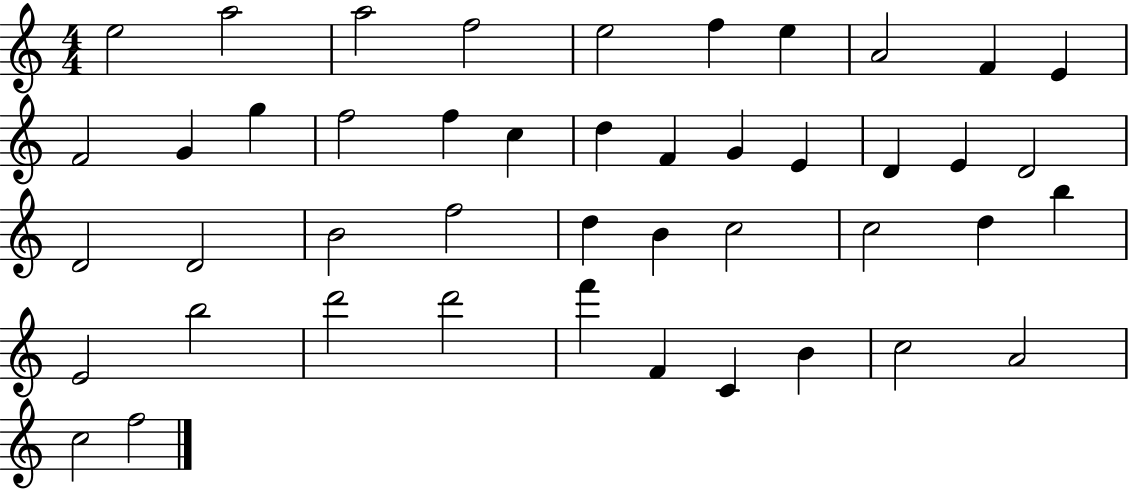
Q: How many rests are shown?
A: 0